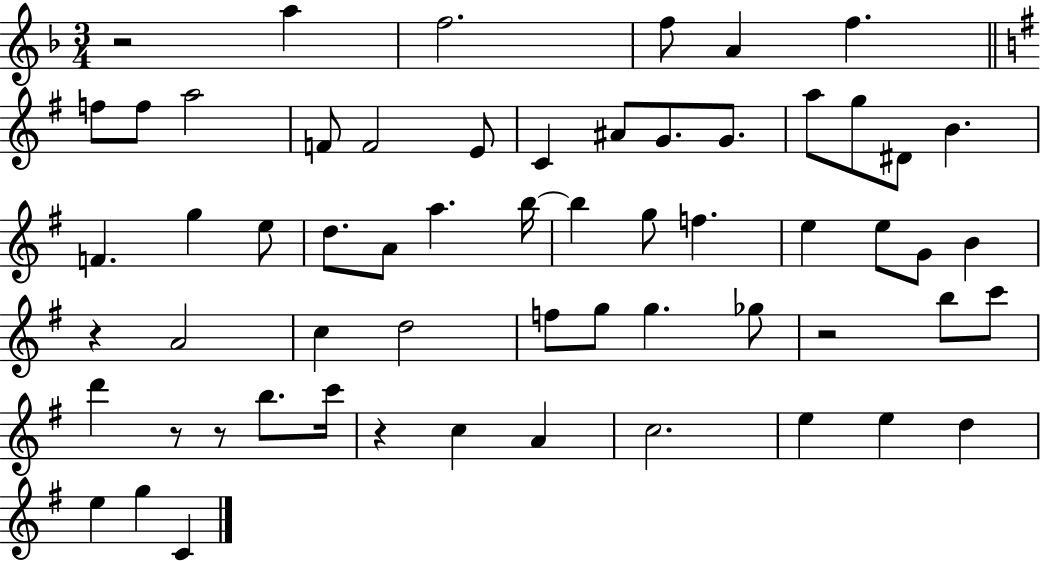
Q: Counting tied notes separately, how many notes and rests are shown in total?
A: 60